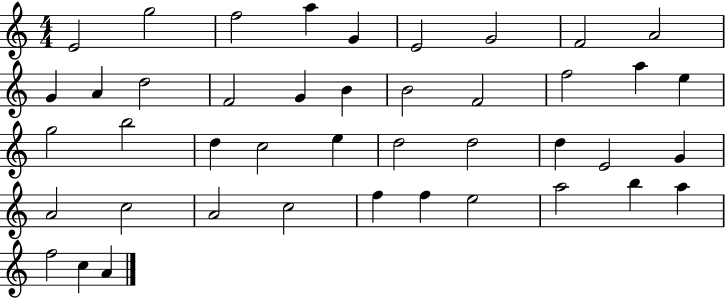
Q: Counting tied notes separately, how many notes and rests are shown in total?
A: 43